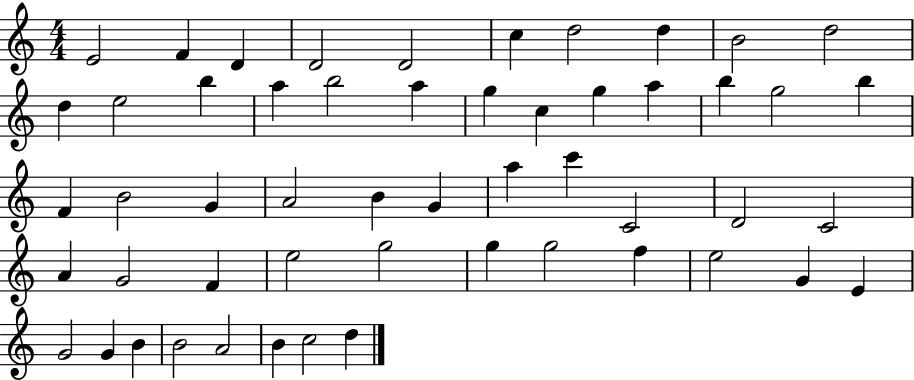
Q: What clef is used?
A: treble